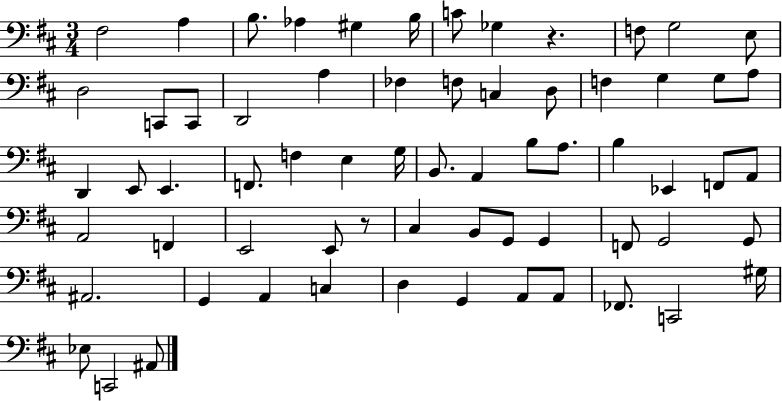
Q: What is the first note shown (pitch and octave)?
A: F#3